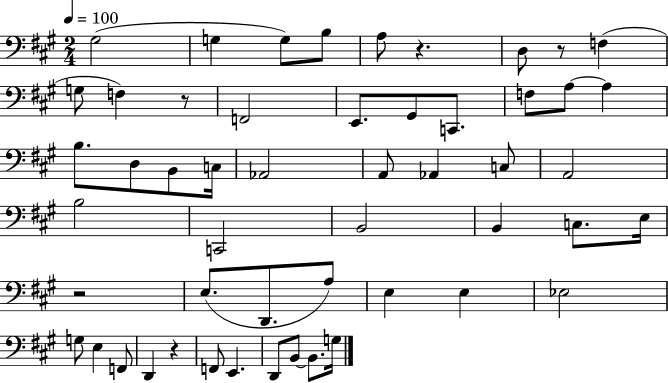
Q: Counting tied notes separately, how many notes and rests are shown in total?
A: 52